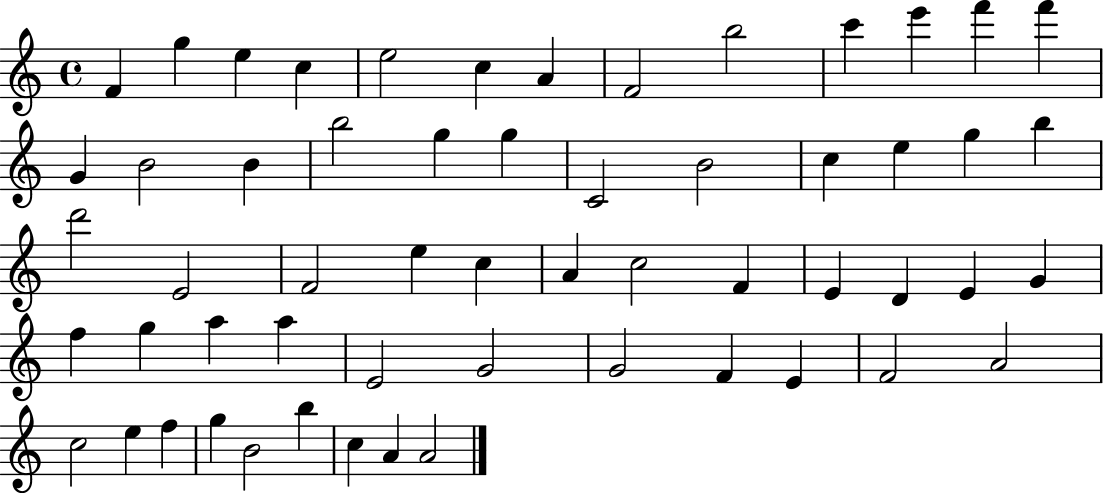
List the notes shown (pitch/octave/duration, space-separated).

F4/q G5/q E5/q C5/q E5/h C5/q A4/q F4/h B5/h C6/q E6/q F6/q F6/q G4/q B4/h B4/q B5/h G5/q G5/q C4/h B4/h C5/q E5/q G5/q B5/q D6/h E4/h F4/h E5/q C5/q A4/q C5/h F4/q E4/q D4/q E4/q G4/q F5/q G5/q A5/q A5/q E4/h G4/h G4/h F4/q E4/q F4/h A4/h C5/h E5/q F5/q G5/q B4/h B5/q C5/q A4/q A4/h